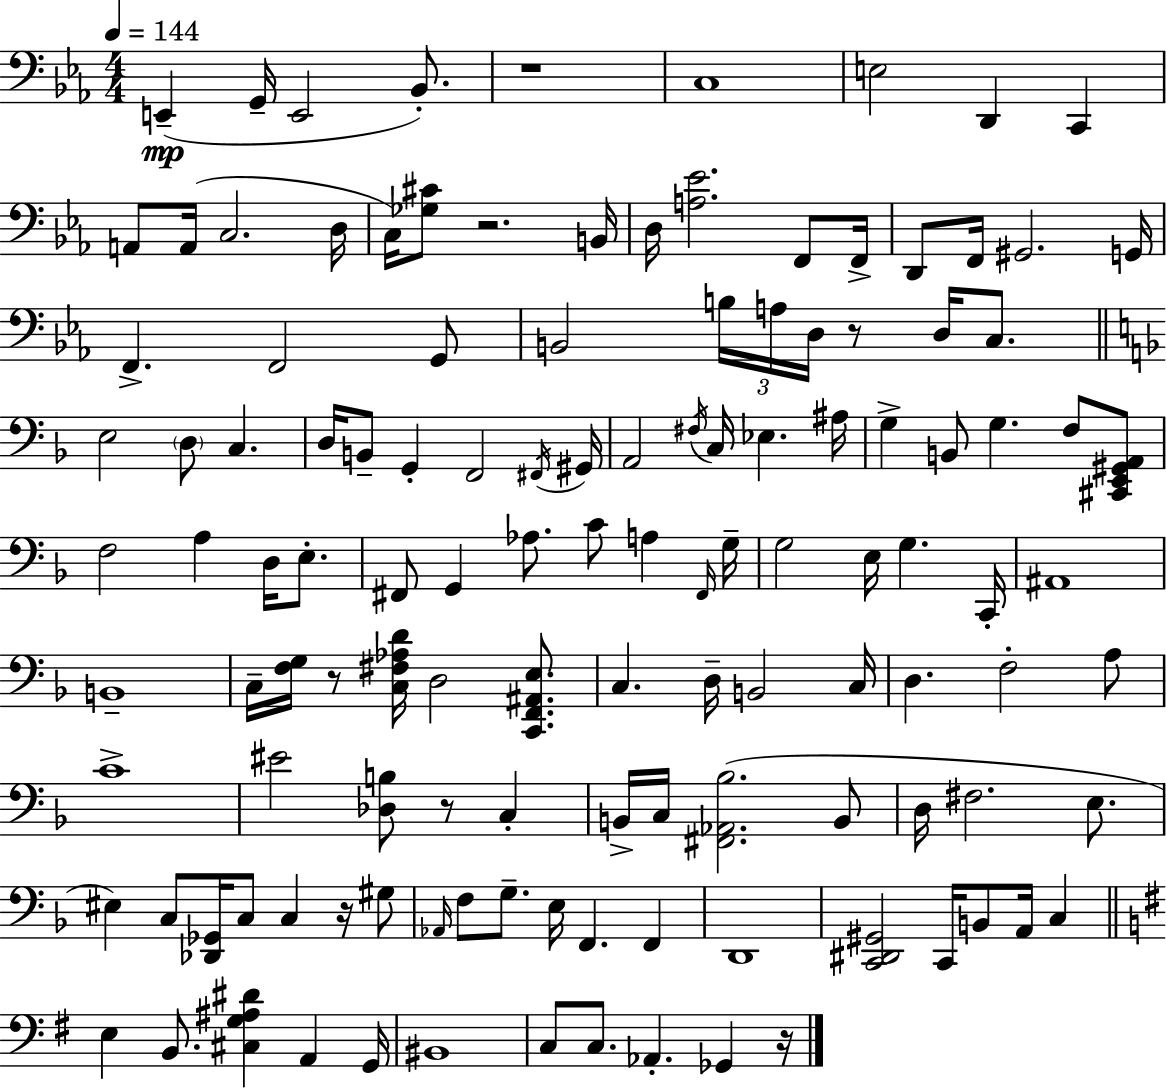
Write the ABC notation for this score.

X:1
T:
M:4/4
L:1/8
Q:1/4=144
K:Eb clef=bass
(!mp!!tenuto!=E,,2 !tenuto!G,,/2 =E,,4 .B,,3/2) | z8 | C,8 | =E,4 D,,2 C,,2 |
=A,, (=A,,/2 C,6 D,/2 | C,/2) [_G,^C] z6 =B,,/2 | D,/2 [=A,E]6 F,, !accent!F,,/2 | D,, F,,/2 ^G,,6 =G,,/2 |
!accent!F,,3 F,,4 G,, | =B,,4 (3=B,/2 =A,/2 D,/2 z D,/2 C,3/2 ||
K:F clef=bass
E,4 D, C,3 | D,/2 !tenuto!=B,, .G,,2 F,,4 {/^F,,/2} ^G,,/2 | A,,4 {/^F,/2} C,/2 _E,3 ^A,/2 | !accent!G,2 =B,, G,3 F, [^C,,E,,^G,,A,,] |
F,4 A,2 D,/2 .E,3/2 | ^F,, G,,2 _A,3/2 C =A,2 {^F,,/2} !tenuto!G,/2 | G,4 E,/2 G,3 .C,,/2 | ^A,,8 |
!tenuto!=B,,8 | !tenuto!C,/2 [F,G,]/2 z [C,^F,_A,D]/2 D,4 [C,,=F,,^A,,E,]3/2 | C,3 !tenuto!D,/2 =B,,4 C,/2 | D,3 .F,4 A, |
!accent!C8 | ^E4 [_D,=B,] z .C,2 | !accent!=B,,/2 C,/2 ([^F,,_A,,_B,]6 =B,, | D,/2 ^F,6 E,3/2 |
^E,2) C, [_D,,_G,,]/2 C, C,2 z/2 ^G, | {_A,,/2} F, !tenuto!G,3/2 E,/2 F,,3 F,,2 | D,,8 | [C,,^D,,^G,,]4 C,,/2 =B,, A,,/2 C,2 ||
K:G clef=bass
E,2 B,,3/2 [^C,G,^A,^D]2 =A,,2 G,,/2 | ^B,,8 | C, C,3/2 ._A,,3 _G,,2 z/2 |]